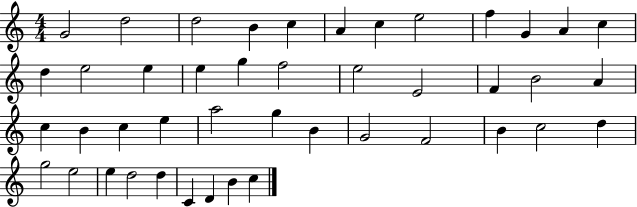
{
  \clef treble
  \numericTimeSignature
  \time 4/4
  \key c \major
  g'2 d''2 | d''2 b'4 c''4 | a'4 c''4 e''2 | f''4 g'4 a'4 c''4 | \break d''4 e''2 e''4 | e''4 g''4 f''2 | e''2 e'2 | f'4 b'2 a'4 | \break c''4 b'4 c''4 e''4 | a''2 g''4 b'4 | g'2 f'2 | b'4 c''2 d''4 | \break g''2 e''2 | e''4 d''2 d''4 | c'4 d'4 b'4 c''4 | \bar "|."
}